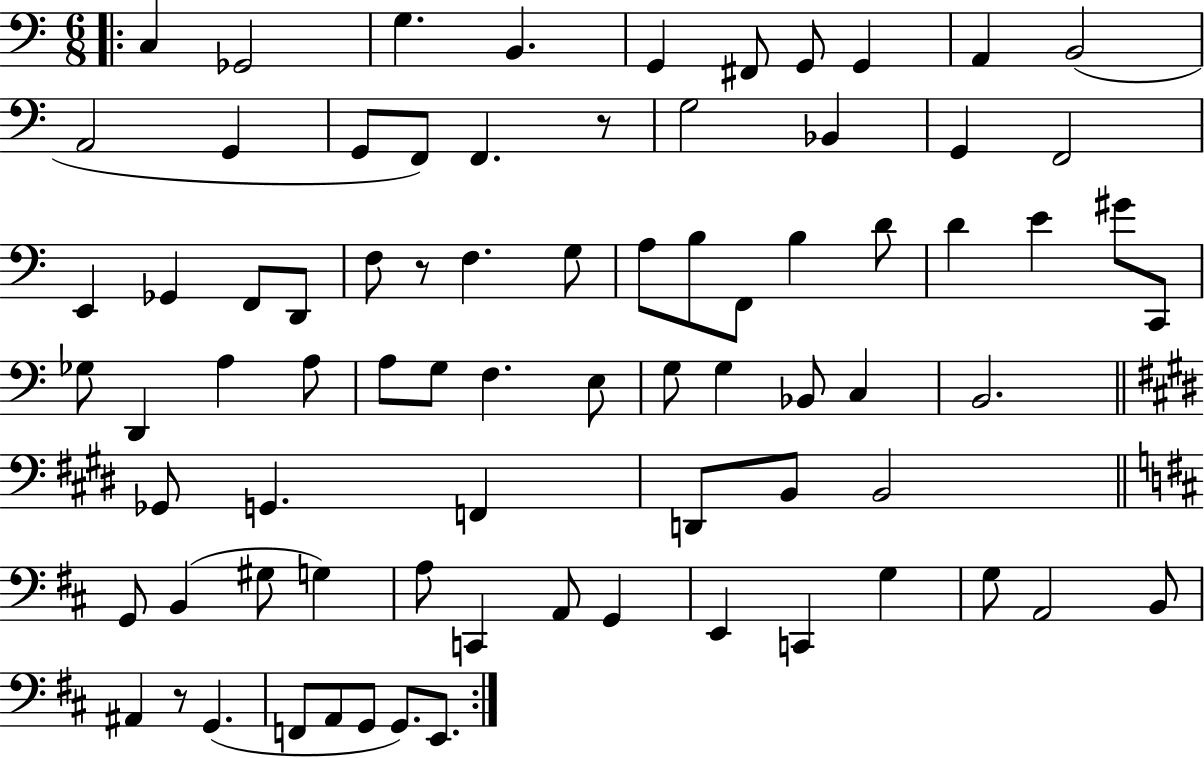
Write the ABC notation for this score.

X:1
T:
M:6/8
L:1/8
K:C clef=bass
|: C,2 _G,,4 | G,3 B,,3 | G,,2 ^F,, G,, G,,2 | A,,2 (B,,4 |
A,,4 G,,2 | G,, F,,) F,,3 z | G,4 _B,,2 | G,,2 F,,4 |
E,,2 _G,,2 F,, D,, | F, z F,3 G, | A, B, F,, B,2 D | D2 E2 ^G C,, |
_G, D,,2 A,2 A, | A, G, F,3 E, | G, G,2 _B,, C,2 | B,,6 ||
K:E clef=bass
_G,, =G,,3 =F,,2 | =D,, B,, B,,4 ||
K:D clef=bass
G,, (B,,2 ^G, =G,2) | A, =C,,2 A,, G,,2 | E,,2 =C,,2 G,2 | G, A,,4 B,, |
^A,,2 z (G,,3 | =F,, A,, G,, G,,3/2) E,,3/2 :|